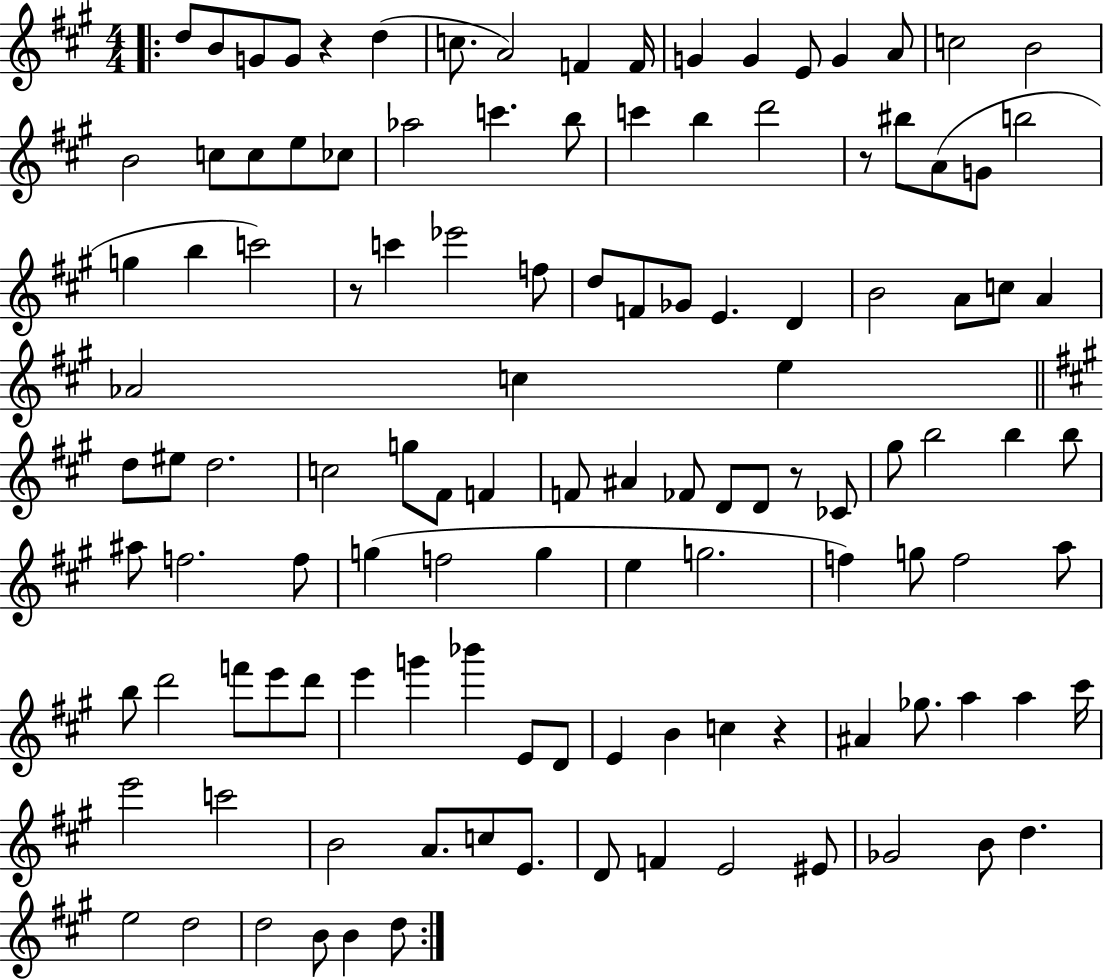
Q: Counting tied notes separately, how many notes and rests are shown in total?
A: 120